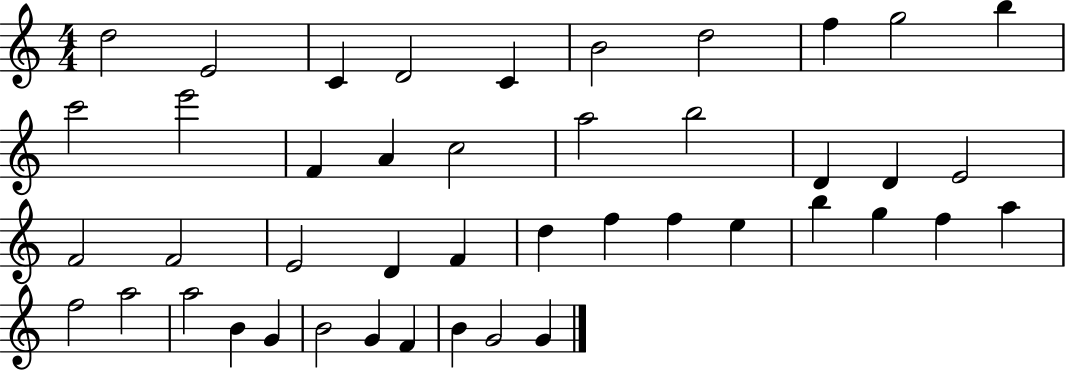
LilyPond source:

{
  \clef treble
  \numericTimeSignature
  \time 4/4
  \key c \major
  d''2 e'2 | c'4 d'2 c'4 | b'2 d''2 | f''4 g''2 b''4 | \break c'''2 e'''2 | f'4 a'4 c''2 | a''2 b''2 | d'4 d'4 e'2 | \break f'2 f'2 | e'2 d'4 f'4 | d''4 f''4 f''4 e''4 | b''4 g''4 f''4 a''4 | \break f''2 a''2 | a''2 b'4 g'4 | b'2 g'4 f'4 | b'4 g'2 g'4 | \break \bar "|."
}